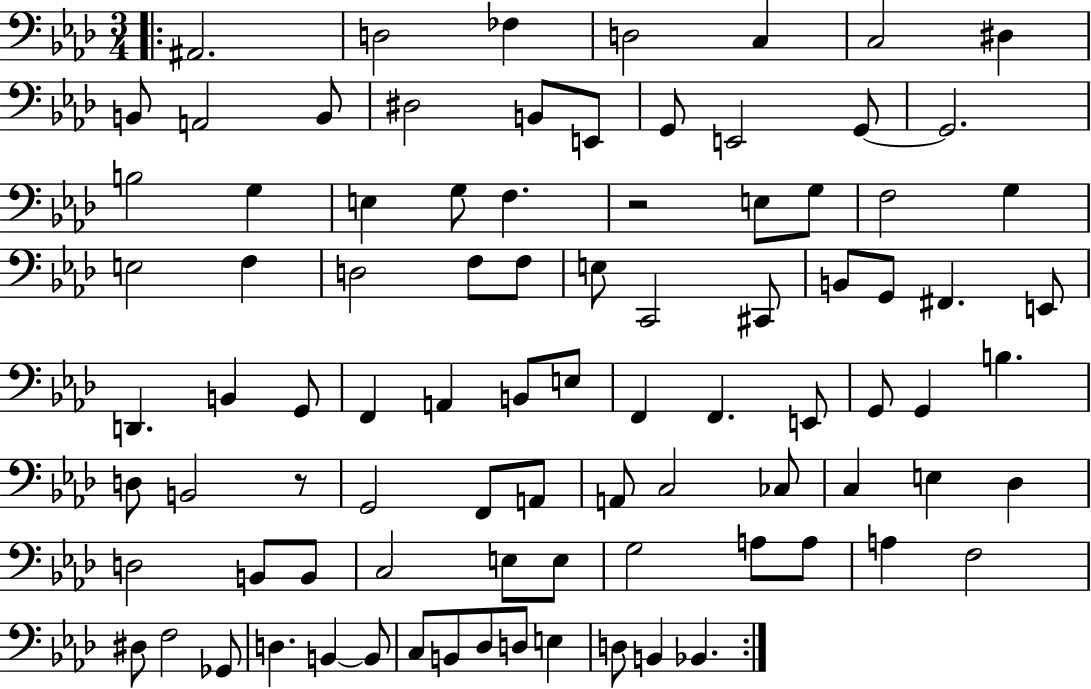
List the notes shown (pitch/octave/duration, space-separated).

A#2/h. D3/h Fb3/q D3/h C3/q C3/h D#3/q B2/e A2/h B2/e D#3/h B2/e E2/e G2/e E2/h G2/e G2/h. B3/h G3/q E3/q G3/e F3/q. R/h E3/e G3/e F3/h G3/q E3/h F3/q D3/h F3/e F3/e E3/e C2/h C#2/e B2/e G2/e F#2/q. E2/e D2/q. B2/q G2/e F2/q A2/q B2/e E3/e F2/q F2/q. E2/e G2/e G2/q B3/q. D3/e B2/h R/e G2/h F2/e A2/e A2/e C3/h Cb3/e C3/q E3/q Db3/q D3/h B2/e B2/e C3/h E3/e E3/e G3/h A3/e A3/e A3/q F3/h D#3/e F3/h Gb2/e D3/q. B2/q B2/e C3/e B2/e Db3/e D3/e E3/q D3/e B2/q Bb2/q.